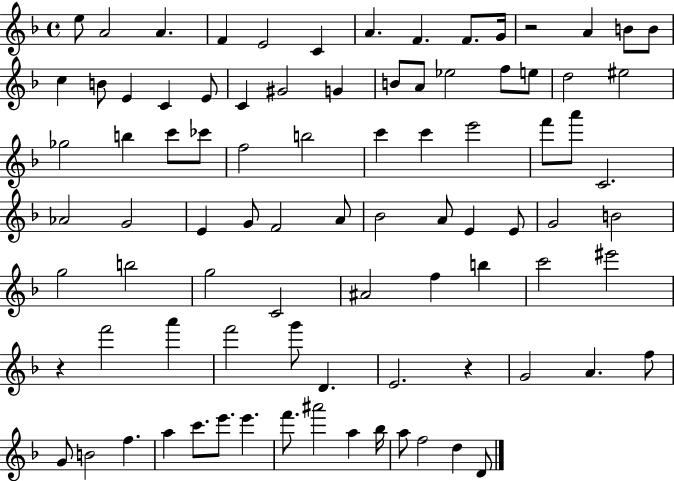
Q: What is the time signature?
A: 4/4